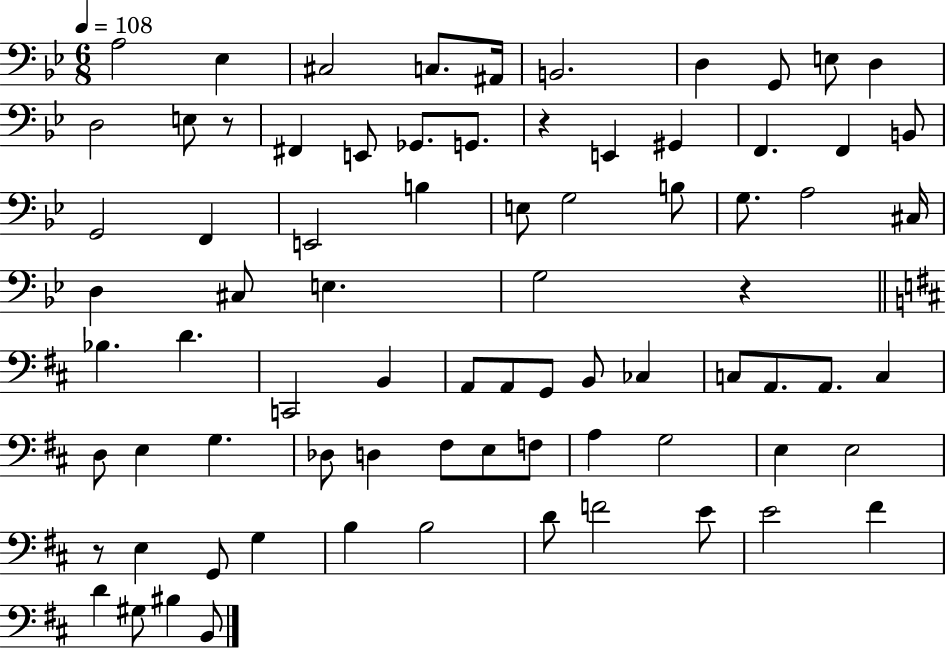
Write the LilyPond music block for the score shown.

{
  \clef bass
  \numericTimeSignature
  \time 6/8
  \key bes \major
  \tempo 4 = 108
  a2 ees4 | cis2 c8. ais,16 | b,2. | d4 g,8 e8 d4 | \break d2 e8 r8 | fis,4 e,8 ges,8. g,8. | r4 e,4 gis,4 | f,4. f,4 b,8 | \break g,2 f,4 | e,2 b4 | e8 g2 b8 | g8. a2 cis16 | \break d4 cis8 e4. | g2 r4 | \bar "||" \break \key d \major bes4. d'4. | c,2 b,4 | a,8 a,8 g,8 b,8 ces4 | c8 a,8. a,8. c4 | \break d8 e4 g4. | des8 d4 fis8 e8 f8 | a4 g2 | e4 e2 | \break r8 e4 g,8 g4 | b4 b2 | d'8 f'2 e'8 | e'2 fis'4 | \break d'4 gis8 bis4 b,8 | \bar "|."
}